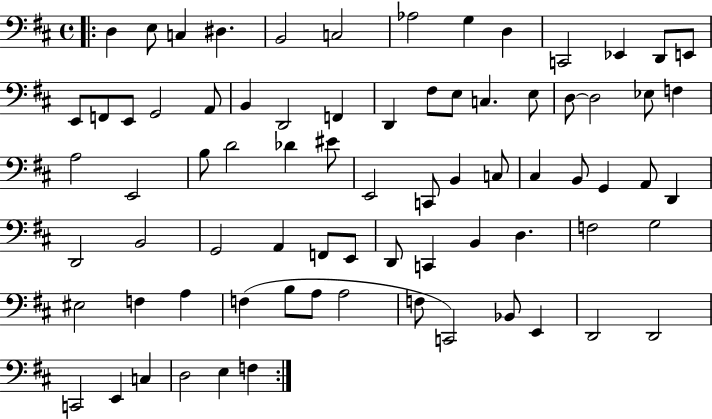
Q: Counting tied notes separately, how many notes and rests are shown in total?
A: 76